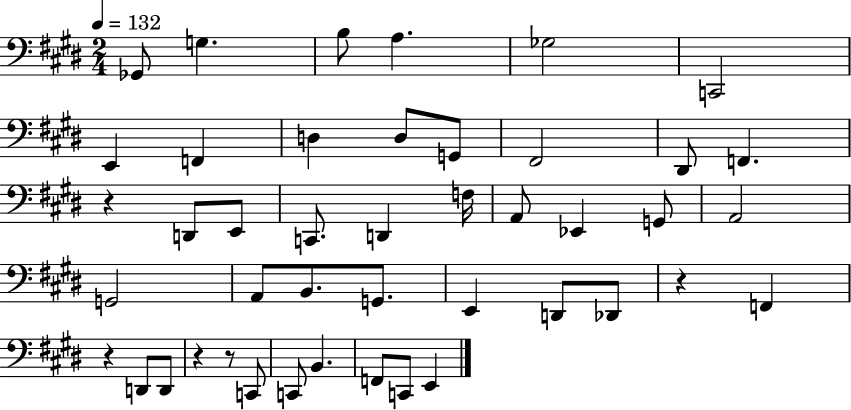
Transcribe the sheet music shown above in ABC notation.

X:1
T:
M:2/4
L:1/8
Q:1/4=132
K:E clef=bass
_G,, =G,3 | B, A,3 | _G,4 | =C,,4 |
E,,2 =F,,2 | =D,2 =D, =G,, | F,,4 | D,, =F,,3 |
z2 =D,, E,, | =C,,3/2 =D,,2 =F,/2 | A,, _E,,2 =G,, | A,,4 |
=G,,4 | A,, B,,3/2 =G,,3/2 | E,,2 =D,, _D,, | z2 =F,,2 |
z2 =D,, =D,, | z2 z =C,, | =C,, B,,3 | =F,, =C,, E,,2 |]